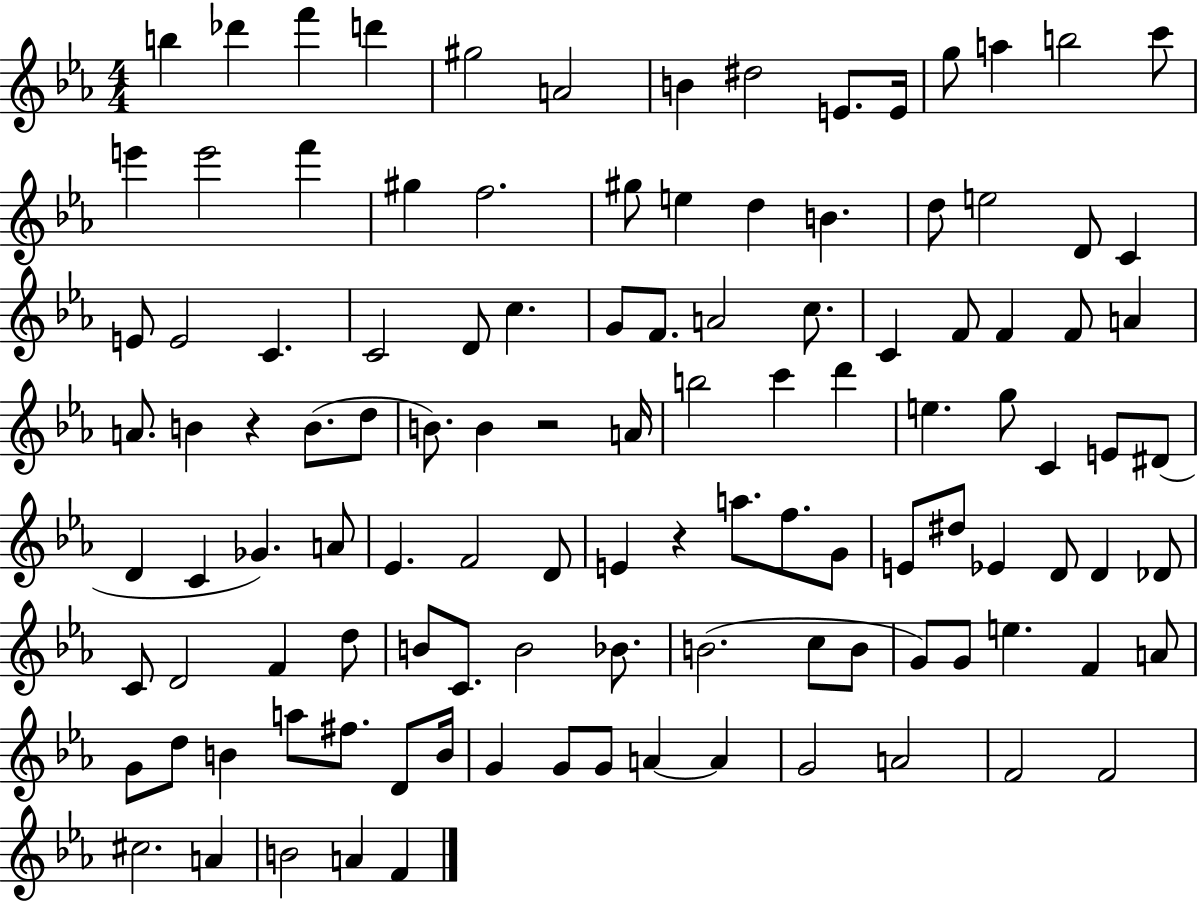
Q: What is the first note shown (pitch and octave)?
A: B5